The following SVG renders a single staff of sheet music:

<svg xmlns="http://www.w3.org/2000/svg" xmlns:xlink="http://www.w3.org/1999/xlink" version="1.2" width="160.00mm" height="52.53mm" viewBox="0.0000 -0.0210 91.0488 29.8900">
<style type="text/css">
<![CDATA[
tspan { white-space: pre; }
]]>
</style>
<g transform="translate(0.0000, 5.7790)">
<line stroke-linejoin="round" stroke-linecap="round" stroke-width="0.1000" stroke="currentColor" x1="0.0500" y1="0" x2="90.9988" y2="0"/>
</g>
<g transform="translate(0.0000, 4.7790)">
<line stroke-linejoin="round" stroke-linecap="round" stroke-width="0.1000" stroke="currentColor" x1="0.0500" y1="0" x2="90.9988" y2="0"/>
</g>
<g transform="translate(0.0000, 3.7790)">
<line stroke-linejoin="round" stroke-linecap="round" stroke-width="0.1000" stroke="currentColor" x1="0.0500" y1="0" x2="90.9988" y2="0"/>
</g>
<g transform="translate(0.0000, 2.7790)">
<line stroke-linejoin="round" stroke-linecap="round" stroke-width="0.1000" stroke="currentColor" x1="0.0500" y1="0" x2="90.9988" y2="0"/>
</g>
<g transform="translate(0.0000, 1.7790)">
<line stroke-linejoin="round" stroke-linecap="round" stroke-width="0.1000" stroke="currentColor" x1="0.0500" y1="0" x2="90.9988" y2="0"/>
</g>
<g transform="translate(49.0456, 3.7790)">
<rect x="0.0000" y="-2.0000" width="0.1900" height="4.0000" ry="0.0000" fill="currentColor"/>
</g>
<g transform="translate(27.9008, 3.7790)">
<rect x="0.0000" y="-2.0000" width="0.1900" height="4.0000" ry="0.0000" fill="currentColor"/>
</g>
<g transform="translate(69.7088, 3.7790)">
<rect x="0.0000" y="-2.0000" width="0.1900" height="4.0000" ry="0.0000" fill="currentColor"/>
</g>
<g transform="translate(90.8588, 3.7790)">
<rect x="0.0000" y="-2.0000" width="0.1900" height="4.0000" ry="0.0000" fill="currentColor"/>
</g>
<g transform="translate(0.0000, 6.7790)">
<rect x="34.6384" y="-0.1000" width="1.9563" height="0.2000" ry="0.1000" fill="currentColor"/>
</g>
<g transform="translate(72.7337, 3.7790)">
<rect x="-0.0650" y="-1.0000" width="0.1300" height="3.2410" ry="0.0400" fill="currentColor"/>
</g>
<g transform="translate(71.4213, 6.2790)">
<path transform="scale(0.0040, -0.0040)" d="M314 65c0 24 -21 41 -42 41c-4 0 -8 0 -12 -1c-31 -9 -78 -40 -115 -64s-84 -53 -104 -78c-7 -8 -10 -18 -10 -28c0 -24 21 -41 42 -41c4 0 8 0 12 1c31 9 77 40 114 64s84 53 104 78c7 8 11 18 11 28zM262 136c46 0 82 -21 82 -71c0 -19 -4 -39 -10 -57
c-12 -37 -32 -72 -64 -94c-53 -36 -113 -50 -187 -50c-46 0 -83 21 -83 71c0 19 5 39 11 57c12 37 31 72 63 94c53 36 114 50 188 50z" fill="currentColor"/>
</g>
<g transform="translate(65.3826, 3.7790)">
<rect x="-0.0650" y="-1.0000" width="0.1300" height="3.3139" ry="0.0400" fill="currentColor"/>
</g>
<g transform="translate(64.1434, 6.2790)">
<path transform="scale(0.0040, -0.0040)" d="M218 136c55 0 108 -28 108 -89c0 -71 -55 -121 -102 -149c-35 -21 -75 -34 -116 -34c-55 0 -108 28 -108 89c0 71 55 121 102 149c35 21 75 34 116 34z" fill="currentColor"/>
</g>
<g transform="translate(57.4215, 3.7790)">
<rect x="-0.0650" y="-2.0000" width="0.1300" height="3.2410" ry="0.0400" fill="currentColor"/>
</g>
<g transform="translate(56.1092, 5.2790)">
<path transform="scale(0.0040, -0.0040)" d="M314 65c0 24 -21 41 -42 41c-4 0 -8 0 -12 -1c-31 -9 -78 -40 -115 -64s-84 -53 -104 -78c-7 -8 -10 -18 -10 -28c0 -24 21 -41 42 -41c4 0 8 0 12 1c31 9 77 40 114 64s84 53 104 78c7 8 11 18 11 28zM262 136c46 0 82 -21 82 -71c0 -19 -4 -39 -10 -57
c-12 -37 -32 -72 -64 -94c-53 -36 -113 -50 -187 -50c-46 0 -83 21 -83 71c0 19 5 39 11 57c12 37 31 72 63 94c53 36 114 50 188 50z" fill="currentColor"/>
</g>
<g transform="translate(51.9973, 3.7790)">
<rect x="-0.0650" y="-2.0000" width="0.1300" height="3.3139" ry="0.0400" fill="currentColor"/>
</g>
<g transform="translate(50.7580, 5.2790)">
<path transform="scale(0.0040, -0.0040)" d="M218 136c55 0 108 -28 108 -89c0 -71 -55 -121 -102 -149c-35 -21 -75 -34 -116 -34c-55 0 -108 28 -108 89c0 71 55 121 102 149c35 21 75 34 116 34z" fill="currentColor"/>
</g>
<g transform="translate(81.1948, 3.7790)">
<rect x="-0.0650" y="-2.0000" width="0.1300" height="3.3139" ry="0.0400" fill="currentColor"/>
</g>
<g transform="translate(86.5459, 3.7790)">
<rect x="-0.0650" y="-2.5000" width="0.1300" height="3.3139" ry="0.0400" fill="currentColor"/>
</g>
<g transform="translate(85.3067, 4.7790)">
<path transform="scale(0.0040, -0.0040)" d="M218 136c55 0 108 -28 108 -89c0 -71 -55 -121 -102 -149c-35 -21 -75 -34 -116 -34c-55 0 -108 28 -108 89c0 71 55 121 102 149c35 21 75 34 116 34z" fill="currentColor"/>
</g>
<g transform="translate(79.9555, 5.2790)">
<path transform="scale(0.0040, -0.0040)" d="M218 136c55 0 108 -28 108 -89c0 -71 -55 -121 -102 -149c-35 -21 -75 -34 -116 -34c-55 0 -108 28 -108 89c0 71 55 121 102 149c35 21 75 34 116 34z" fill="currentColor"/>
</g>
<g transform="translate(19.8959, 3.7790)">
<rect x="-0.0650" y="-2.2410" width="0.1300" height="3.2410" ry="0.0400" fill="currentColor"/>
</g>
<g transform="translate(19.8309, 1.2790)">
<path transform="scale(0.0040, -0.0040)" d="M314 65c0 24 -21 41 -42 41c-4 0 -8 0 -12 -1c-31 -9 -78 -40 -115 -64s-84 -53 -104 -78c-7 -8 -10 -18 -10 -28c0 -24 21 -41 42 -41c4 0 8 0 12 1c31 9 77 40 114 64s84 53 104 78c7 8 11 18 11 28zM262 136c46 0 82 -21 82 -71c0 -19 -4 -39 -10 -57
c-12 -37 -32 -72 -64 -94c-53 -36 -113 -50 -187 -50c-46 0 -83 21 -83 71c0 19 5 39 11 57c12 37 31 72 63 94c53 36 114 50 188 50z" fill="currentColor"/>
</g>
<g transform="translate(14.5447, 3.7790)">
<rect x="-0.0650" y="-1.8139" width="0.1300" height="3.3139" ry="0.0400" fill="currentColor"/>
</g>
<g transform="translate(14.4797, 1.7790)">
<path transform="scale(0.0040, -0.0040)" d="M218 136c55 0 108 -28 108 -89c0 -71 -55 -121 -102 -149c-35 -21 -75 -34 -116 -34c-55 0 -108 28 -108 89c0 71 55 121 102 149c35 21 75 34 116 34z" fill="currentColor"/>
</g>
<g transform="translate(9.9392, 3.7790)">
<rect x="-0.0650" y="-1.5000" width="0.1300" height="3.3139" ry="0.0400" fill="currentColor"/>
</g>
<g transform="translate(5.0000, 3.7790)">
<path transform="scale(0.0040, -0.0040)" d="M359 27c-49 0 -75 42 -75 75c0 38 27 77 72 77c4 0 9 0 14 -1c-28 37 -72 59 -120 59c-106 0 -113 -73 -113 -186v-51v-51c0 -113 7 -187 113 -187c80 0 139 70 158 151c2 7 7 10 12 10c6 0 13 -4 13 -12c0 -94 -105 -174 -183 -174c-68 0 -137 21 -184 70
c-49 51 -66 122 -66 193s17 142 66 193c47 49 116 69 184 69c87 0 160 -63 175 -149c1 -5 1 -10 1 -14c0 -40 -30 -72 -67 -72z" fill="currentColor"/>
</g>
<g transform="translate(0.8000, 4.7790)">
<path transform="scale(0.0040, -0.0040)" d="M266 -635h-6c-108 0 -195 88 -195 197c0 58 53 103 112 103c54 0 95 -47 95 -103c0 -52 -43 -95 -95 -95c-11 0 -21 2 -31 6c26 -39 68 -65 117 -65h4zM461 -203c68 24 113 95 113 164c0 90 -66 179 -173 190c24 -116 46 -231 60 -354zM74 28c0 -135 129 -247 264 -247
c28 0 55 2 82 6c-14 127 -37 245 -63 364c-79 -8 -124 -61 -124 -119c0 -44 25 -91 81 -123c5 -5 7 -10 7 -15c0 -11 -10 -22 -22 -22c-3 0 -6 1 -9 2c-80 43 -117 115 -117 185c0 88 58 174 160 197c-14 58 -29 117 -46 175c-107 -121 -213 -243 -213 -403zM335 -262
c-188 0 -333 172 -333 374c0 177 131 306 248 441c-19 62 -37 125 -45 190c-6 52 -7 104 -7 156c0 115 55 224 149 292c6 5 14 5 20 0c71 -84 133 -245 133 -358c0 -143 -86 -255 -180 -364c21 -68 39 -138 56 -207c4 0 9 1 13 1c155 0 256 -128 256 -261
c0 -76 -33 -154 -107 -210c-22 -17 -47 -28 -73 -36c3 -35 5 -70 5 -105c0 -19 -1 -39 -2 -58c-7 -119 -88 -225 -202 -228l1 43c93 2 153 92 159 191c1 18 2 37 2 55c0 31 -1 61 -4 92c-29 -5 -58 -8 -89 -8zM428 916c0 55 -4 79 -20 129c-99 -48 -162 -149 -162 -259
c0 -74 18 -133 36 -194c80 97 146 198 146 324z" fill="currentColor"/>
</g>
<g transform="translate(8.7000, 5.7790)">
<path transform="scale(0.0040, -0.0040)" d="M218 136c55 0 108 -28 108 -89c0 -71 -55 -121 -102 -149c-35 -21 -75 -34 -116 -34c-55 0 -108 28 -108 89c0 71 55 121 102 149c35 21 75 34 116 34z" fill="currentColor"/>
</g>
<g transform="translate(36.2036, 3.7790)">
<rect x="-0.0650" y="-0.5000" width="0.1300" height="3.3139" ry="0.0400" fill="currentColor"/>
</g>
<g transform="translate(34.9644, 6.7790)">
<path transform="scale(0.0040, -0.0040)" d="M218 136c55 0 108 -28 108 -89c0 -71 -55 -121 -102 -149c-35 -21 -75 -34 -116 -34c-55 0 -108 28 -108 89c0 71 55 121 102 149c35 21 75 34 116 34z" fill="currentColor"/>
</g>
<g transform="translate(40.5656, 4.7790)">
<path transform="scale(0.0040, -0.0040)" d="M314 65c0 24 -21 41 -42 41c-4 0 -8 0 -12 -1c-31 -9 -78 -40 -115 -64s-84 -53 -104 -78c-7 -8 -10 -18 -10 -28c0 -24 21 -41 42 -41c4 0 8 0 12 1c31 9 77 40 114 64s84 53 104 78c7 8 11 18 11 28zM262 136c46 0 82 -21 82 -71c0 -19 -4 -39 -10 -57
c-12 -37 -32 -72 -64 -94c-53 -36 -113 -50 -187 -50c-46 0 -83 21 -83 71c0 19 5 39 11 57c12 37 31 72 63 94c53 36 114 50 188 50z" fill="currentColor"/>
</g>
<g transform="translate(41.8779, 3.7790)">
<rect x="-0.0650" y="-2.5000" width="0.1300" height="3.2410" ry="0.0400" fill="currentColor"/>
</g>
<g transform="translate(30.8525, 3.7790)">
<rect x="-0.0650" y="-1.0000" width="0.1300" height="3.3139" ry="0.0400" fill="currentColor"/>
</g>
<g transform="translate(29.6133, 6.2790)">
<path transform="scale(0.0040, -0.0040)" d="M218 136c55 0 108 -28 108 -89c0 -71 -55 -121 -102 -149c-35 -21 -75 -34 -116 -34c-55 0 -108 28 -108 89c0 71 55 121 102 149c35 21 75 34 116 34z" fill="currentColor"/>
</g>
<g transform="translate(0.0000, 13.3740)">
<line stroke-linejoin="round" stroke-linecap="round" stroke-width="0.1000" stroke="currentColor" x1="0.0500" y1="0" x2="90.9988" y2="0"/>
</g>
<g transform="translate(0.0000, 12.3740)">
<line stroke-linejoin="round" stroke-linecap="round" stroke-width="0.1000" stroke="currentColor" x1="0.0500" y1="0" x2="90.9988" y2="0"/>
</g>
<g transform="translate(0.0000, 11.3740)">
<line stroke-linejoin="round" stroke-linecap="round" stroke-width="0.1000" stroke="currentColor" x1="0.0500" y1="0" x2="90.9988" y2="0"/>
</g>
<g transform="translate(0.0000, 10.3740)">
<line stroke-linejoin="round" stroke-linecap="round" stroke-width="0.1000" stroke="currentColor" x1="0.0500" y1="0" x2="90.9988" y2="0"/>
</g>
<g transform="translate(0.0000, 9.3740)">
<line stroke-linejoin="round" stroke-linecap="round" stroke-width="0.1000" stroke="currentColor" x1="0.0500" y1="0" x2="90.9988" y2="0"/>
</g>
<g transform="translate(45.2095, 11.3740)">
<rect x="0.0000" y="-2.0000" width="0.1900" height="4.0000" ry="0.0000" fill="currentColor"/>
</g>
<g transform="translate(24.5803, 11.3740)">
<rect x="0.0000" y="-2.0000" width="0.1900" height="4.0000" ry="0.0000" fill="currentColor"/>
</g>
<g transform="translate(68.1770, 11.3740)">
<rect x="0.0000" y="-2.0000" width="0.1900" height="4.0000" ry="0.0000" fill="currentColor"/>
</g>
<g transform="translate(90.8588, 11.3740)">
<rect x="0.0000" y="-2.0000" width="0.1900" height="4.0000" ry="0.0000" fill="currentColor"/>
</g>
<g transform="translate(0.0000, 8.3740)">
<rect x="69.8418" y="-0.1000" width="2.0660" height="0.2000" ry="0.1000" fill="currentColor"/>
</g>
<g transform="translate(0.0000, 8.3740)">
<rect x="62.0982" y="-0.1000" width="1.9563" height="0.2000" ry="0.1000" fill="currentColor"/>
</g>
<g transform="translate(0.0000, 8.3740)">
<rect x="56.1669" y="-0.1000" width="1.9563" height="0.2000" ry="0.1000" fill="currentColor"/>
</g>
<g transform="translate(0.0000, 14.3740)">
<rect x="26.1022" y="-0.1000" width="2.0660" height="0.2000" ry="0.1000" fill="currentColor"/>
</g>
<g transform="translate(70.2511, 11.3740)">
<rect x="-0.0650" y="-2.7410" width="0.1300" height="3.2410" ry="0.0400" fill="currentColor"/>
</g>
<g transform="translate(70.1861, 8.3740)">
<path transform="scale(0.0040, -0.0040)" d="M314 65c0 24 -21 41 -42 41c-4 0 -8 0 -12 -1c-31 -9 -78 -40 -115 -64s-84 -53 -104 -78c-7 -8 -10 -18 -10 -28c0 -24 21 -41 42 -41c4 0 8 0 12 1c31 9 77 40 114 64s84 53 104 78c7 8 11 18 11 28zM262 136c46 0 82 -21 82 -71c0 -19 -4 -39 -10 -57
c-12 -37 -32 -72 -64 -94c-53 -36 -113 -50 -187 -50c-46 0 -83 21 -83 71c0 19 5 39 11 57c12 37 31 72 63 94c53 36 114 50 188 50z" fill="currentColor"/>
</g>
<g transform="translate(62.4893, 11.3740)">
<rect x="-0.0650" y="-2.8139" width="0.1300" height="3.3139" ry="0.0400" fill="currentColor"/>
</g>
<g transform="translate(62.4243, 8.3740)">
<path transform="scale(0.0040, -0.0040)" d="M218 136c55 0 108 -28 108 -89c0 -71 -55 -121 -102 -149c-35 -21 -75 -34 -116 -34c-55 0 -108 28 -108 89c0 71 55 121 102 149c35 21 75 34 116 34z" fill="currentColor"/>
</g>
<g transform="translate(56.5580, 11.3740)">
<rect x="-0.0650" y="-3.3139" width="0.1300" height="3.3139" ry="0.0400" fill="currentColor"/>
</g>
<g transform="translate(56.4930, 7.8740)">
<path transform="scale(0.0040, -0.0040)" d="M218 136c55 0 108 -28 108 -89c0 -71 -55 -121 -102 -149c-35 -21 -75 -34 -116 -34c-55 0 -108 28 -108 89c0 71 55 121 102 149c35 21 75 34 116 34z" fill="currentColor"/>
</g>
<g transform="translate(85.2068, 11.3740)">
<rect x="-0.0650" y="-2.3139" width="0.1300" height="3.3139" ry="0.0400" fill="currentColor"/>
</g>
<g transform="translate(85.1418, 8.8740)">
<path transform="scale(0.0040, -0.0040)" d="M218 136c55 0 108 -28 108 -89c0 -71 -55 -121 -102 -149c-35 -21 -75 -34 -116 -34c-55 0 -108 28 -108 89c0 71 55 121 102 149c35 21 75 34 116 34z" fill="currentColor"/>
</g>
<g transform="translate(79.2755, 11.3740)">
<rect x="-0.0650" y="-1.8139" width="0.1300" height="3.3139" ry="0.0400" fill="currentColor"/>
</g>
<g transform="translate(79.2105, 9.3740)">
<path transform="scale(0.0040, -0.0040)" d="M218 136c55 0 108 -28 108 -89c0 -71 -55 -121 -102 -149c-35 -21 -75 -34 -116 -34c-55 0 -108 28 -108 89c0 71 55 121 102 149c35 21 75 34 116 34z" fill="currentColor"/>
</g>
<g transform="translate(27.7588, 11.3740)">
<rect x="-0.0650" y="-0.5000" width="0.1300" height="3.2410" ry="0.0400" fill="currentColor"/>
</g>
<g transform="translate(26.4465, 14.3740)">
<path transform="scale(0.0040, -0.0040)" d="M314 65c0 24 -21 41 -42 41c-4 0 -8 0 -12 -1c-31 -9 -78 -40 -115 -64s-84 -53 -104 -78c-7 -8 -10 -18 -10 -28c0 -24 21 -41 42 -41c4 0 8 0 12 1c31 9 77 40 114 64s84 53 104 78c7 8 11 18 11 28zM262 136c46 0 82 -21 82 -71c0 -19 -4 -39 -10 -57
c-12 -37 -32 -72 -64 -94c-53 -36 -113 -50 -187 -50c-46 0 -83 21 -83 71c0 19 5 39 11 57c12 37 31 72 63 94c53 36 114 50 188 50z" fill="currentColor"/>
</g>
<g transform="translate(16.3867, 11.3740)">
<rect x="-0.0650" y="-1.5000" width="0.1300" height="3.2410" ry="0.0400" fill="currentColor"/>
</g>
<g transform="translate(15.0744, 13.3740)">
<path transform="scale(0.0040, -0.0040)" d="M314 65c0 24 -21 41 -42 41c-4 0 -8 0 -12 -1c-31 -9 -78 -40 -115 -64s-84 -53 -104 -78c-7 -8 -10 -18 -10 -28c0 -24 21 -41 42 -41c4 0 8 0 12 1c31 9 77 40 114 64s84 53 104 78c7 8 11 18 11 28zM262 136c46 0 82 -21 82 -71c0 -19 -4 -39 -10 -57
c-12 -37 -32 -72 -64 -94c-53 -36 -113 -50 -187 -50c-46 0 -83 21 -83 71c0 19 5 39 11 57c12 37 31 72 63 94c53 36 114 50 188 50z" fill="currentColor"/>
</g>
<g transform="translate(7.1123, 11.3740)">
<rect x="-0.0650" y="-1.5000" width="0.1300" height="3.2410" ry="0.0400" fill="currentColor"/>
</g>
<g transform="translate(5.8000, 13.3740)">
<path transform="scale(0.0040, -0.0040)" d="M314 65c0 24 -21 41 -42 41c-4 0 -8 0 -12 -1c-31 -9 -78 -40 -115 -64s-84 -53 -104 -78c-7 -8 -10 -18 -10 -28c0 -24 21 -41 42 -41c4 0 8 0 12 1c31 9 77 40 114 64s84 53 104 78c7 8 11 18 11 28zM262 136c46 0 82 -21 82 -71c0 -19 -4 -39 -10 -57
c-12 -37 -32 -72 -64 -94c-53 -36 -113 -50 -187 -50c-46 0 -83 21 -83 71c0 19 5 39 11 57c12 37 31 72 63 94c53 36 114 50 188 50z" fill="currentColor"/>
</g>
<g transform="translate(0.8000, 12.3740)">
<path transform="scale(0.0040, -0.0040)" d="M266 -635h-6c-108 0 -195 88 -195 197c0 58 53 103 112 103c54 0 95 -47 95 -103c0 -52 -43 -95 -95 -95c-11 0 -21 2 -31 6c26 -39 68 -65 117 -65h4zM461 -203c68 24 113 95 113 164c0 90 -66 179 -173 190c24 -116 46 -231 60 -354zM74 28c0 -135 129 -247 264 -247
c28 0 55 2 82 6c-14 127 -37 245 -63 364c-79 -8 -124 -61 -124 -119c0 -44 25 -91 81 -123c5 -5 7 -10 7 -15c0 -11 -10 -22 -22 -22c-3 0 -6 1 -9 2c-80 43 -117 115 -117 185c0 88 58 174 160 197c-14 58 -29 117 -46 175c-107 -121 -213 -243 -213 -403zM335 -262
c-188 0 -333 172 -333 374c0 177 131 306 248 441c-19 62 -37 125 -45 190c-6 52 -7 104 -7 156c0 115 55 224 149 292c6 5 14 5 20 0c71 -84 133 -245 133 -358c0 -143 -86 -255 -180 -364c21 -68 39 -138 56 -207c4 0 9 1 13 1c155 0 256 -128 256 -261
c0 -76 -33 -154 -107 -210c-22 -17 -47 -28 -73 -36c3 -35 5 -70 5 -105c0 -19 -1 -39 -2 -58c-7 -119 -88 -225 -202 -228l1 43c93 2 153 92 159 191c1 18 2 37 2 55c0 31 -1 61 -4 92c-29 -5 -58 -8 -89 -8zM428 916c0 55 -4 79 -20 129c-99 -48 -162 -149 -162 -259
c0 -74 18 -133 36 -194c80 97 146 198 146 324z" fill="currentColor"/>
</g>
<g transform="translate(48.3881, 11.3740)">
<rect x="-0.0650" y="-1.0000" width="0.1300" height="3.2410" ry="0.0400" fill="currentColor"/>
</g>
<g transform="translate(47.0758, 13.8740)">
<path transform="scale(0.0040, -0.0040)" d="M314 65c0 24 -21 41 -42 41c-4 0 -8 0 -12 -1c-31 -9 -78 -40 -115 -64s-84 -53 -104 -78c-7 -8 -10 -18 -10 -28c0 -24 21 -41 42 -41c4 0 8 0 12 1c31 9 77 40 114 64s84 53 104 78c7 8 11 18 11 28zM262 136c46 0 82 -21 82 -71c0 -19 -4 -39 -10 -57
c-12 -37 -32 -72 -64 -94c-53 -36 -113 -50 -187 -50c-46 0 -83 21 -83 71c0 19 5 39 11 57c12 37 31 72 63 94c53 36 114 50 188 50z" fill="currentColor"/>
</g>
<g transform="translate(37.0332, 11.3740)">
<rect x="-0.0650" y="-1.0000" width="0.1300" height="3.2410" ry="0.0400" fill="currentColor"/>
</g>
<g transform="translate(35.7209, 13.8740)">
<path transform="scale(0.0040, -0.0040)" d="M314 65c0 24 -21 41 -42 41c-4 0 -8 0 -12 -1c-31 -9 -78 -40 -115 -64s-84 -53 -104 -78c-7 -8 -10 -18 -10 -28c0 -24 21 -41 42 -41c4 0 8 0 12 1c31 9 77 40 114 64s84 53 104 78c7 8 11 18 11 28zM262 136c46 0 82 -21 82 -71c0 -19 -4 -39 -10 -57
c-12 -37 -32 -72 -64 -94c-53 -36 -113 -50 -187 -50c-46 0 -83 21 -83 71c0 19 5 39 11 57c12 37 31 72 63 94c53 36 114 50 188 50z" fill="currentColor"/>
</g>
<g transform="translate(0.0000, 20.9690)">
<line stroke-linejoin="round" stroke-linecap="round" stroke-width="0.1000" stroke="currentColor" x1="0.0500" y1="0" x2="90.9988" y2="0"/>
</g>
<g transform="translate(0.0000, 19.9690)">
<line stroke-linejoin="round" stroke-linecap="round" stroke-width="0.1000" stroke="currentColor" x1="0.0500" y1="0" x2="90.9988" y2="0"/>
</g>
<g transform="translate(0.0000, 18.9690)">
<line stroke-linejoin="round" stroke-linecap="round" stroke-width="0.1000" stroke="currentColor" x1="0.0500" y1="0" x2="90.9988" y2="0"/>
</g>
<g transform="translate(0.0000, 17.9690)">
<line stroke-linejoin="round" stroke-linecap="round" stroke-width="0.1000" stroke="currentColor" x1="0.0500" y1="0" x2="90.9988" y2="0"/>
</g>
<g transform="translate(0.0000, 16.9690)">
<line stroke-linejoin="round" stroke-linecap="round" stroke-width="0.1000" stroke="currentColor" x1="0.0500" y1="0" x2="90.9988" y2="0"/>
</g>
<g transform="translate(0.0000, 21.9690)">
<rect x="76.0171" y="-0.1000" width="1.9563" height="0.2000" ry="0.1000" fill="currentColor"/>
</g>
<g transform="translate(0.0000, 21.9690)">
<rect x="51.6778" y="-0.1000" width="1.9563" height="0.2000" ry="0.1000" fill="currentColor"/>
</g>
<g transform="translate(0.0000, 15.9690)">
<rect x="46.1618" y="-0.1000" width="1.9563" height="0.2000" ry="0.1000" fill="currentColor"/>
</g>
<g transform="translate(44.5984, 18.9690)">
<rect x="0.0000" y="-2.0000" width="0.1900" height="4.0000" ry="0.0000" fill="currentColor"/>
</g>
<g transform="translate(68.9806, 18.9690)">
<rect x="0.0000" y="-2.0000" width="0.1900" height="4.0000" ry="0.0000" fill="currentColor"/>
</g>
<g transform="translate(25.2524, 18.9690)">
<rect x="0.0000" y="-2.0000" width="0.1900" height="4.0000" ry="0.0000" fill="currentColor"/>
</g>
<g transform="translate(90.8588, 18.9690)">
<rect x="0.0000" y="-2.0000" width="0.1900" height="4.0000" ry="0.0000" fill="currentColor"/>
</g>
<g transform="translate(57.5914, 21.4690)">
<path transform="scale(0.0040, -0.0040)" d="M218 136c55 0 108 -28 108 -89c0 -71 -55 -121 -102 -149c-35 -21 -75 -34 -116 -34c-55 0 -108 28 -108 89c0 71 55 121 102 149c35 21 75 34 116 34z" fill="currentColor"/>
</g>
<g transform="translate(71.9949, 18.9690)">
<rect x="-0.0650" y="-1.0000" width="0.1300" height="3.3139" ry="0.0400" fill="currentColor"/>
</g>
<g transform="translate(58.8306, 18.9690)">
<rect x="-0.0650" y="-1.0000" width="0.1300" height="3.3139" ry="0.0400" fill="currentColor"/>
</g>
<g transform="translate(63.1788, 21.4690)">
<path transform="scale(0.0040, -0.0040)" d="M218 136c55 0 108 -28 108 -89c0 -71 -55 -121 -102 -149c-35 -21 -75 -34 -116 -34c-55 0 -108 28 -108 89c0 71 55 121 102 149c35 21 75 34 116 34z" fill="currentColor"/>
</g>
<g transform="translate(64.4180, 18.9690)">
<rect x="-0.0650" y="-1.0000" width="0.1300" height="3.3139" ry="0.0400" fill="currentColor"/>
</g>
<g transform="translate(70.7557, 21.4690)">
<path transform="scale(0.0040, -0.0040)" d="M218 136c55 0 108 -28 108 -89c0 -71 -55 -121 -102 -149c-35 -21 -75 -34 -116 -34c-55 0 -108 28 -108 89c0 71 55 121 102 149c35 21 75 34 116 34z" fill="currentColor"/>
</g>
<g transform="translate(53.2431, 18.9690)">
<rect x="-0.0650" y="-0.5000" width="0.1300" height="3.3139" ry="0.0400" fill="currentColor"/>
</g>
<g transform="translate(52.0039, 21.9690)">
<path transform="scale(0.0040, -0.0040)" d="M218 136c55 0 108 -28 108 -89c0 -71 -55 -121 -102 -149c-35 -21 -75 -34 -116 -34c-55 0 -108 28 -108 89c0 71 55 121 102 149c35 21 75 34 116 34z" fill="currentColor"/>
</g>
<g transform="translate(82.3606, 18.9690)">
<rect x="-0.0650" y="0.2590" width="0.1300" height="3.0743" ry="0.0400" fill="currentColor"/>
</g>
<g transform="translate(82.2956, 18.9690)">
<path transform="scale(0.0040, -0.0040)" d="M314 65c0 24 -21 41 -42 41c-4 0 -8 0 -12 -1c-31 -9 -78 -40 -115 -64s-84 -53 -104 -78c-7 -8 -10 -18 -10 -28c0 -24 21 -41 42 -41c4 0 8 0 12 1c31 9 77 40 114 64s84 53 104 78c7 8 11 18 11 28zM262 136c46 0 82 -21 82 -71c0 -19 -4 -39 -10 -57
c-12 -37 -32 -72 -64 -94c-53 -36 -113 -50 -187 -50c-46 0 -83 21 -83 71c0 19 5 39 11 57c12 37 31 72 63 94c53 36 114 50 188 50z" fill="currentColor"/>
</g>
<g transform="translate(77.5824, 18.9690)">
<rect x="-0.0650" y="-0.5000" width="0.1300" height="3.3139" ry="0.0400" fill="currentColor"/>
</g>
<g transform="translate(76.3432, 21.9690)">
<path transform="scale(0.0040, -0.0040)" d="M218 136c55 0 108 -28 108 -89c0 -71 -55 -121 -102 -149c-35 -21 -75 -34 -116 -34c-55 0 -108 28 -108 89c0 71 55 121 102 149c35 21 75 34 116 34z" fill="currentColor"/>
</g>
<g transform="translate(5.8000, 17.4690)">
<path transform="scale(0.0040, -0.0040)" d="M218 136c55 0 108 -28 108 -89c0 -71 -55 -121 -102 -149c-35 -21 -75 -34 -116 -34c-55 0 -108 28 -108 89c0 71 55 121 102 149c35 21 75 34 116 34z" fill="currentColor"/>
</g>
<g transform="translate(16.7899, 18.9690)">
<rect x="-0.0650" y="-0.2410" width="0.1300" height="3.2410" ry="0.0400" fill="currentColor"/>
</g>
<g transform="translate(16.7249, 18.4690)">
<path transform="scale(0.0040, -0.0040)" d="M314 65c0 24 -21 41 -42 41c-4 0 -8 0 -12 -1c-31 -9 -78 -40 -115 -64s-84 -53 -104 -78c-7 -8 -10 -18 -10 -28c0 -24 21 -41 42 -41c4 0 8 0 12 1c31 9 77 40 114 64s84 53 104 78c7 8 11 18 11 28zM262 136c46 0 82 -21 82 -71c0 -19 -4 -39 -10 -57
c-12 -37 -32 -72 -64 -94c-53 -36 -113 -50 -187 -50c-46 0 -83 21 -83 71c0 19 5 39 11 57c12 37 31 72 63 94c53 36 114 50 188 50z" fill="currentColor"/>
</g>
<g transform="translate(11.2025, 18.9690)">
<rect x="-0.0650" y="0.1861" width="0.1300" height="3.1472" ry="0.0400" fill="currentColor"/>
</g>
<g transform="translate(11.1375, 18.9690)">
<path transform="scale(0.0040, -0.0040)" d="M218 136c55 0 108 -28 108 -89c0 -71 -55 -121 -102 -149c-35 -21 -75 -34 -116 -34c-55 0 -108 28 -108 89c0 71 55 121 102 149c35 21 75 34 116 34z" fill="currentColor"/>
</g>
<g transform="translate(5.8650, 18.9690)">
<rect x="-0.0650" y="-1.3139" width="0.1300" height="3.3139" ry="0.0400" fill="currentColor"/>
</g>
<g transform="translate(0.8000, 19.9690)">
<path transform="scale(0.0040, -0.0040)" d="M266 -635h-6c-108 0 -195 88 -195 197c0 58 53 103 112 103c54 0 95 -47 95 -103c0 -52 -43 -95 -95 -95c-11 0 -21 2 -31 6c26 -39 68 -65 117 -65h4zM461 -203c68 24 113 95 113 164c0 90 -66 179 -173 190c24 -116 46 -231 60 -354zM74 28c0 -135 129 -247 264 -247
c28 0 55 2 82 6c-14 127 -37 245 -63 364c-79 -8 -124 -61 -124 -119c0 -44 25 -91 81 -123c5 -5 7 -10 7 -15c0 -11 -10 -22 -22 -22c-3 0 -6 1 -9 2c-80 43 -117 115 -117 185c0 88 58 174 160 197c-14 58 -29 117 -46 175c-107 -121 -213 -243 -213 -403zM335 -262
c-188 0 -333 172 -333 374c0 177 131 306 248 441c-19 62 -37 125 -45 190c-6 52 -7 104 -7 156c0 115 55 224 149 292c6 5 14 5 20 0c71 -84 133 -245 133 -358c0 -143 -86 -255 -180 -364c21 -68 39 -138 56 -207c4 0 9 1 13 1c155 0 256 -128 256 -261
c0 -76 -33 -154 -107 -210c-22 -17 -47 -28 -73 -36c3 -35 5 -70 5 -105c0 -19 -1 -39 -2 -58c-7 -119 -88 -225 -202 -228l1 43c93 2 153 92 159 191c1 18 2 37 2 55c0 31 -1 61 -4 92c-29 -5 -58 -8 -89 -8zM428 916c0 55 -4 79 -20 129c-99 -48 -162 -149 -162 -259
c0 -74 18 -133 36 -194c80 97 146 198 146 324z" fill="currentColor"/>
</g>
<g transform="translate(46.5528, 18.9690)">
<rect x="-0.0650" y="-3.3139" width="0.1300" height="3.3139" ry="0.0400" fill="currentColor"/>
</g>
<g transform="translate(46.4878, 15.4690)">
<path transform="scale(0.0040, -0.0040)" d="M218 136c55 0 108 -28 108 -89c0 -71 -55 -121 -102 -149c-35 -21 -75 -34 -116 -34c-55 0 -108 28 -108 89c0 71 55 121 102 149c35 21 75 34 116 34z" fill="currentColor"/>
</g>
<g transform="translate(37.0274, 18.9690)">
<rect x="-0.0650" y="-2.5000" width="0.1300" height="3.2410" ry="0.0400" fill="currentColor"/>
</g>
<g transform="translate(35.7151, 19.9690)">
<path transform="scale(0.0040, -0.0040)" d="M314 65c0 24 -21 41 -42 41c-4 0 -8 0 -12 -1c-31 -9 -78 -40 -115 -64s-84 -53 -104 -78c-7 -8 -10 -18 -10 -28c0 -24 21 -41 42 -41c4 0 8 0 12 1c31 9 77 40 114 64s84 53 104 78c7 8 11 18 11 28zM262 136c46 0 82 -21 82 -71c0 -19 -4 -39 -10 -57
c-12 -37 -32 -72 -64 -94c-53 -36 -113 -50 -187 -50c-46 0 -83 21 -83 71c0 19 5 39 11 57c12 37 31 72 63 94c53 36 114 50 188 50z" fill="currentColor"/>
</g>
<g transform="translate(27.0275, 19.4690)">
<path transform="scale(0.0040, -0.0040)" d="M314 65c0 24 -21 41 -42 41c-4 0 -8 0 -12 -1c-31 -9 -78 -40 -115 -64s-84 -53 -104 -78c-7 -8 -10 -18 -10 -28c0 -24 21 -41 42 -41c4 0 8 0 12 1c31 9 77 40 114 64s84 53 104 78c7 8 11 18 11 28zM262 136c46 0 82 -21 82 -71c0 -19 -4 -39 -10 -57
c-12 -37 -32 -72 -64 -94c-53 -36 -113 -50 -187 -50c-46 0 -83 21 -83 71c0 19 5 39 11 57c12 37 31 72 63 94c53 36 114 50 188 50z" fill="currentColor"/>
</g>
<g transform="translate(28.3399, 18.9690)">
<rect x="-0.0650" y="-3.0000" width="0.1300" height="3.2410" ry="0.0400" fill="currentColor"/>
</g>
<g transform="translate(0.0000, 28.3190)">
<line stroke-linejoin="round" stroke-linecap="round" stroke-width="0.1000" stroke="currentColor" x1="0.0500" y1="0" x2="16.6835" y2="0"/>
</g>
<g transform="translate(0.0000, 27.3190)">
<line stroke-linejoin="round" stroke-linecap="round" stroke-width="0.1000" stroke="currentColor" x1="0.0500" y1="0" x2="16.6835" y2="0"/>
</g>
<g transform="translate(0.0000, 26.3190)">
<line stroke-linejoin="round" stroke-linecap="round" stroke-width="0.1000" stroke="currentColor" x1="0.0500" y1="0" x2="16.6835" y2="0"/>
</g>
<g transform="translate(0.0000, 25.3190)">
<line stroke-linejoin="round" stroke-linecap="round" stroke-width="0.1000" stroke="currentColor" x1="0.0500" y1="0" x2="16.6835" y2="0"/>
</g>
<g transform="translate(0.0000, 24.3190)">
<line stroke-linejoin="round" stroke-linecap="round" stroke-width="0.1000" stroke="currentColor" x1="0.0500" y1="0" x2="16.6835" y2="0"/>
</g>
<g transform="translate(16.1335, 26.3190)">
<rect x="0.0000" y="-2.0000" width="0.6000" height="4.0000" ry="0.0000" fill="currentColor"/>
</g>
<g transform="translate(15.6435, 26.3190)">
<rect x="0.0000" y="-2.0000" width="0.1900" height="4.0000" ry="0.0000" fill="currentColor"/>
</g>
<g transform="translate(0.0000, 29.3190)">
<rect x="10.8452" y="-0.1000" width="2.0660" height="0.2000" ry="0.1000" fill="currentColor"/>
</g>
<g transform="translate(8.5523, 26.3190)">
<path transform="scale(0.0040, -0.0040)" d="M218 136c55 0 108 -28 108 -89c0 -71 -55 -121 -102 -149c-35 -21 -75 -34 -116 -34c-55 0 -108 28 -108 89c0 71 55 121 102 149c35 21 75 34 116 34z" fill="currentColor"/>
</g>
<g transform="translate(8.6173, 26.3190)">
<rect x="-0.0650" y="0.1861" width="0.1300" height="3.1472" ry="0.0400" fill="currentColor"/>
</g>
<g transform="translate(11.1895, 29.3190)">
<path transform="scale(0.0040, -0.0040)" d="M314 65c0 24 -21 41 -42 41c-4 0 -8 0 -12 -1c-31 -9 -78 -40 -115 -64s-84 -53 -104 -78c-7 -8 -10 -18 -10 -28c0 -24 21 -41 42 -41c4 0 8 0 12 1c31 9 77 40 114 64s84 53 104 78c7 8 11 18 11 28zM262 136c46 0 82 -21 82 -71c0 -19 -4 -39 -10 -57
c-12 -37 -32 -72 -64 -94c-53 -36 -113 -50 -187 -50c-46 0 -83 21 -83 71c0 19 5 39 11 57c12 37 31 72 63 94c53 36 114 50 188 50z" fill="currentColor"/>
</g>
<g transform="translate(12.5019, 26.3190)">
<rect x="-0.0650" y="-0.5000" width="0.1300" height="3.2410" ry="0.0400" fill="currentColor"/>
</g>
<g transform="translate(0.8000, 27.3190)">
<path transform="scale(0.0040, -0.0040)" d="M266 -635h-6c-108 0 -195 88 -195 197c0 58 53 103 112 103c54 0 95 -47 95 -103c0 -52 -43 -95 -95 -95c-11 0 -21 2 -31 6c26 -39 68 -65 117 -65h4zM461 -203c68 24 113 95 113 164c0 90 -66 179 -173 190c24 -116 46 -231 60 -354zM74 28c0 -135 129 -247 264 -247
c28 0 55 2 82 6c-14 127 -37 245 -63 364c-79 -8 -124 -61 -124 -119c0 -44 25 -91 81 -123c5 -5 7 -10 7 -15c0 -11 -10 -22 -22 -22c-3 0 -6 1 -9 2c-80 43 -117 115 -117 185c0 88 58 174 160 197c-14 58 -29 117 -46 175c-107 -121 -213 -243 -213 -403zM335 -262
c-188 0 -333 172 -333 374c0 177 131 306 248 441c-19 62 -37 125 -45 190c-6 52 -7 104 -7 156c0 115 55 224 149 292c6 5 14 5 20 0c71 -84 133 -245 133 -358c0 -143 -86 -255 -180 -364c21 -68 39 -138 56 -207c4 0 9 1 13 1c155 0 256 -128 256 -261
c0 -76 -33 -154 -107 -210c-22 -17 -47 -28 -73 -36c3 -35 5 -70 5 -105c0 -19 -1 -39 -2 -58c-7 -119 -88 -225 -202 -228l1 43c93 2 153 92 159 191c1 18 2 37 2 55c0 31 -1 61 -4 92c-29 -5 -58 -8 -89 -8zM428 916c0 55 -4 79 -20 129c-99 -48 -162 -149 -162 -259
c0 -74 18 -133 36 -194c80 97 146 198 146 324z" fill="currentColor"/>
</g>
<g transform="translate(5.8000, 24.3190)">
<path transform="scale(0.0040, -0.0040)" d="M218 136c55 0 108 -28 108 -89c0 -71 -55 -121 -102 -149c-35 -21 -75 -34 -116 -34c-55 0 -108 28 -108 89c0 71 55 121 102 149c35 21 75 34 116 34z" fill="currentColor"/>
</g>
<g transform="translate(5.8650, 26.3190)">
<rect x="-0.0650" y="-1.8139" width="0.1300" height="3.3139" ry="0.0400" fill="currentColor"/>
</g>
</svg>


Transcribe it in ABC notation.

X:1
T:
M:C
L:1/8
K:C
E2 f2 g4 | D2 C2 G4 | F2 F4 D2 | D4 F2 G2 |
E4 E4 | C4 D4 | D4 b2 a2 | a4 f2 g2 |
e2 B2 c4 | A4 G4 | b2 C2 D2 D2 | D2 C2 B4 |
f2 B2 C4 |]